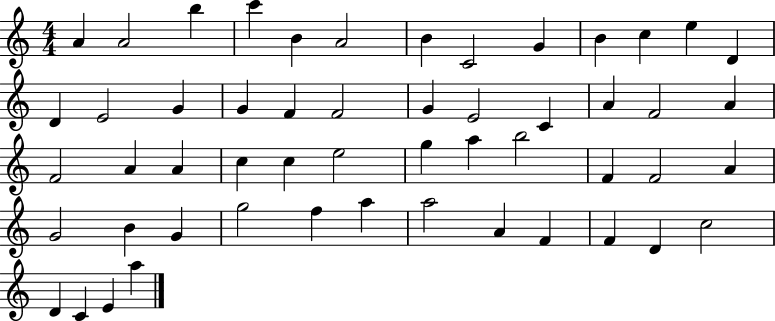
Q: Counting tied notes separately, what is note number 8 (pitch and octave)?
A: C4